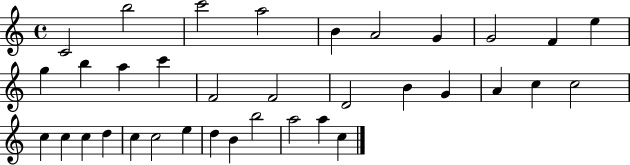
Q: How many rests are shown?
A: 0